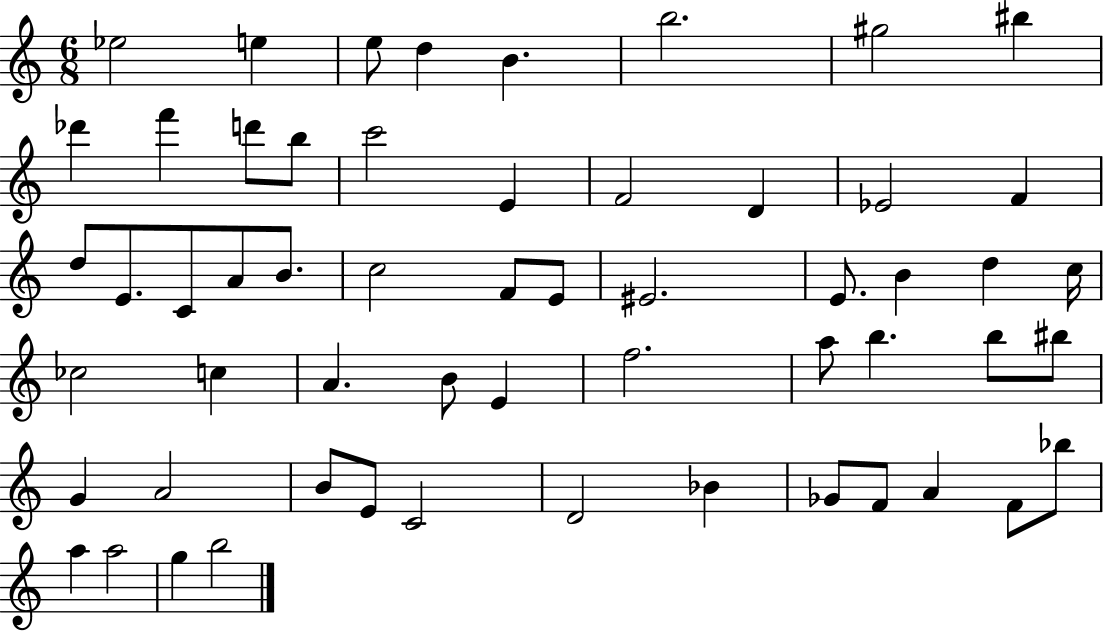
{
  \clef treble
  \numericTimeSignature
  \time 6/8
  \key c \major
  ees''2 e''4 | e''8 d''4 b'4. | b''2. | gis''2 bis''4 | \break des'''4 f'''4 d'''8 b''8 | c'''2 e'4 | f'2 d'4 | ees'2 f'4 | \break d''8 e'8. c'8 a'8 b'8. | c''2 f'8 e'8 | eis'2. | e'8. b'4 d''4 c''16 | \break ces''2 c''4 | a'4. b'8 e'4 | f''2. | a''8 b''4. b''8 bis''8 | \break g'4 a'2 | b'8 e'8 c'2 | d'2 bes'4 | ges'8 f'8 a'4 f'8 bes''8 | \break a''4 a''2 | g''4 b''2 | \bar "|."
}